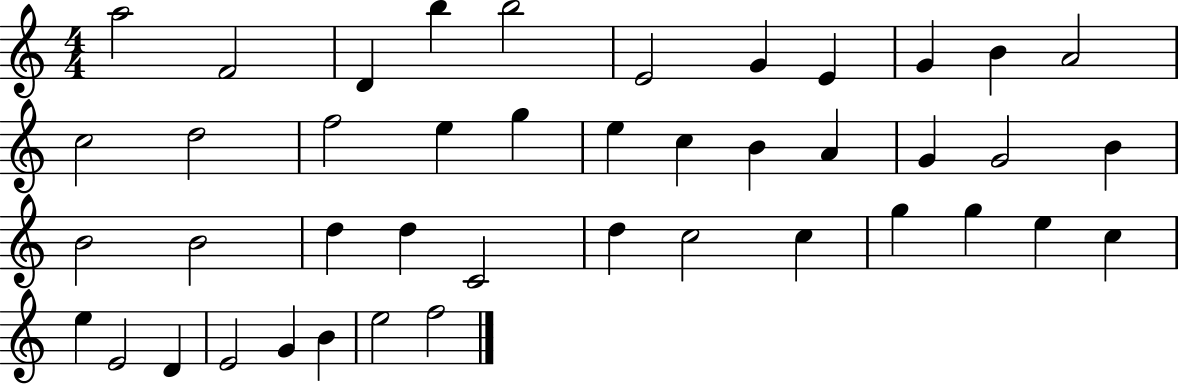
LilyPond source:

{
  \clef treble
  \numericTimeSignature
  \time 4/4
  \key c \major
  a''2 f'2 | d'4 b''4 b''2 | e'2 g'4 e'4 | g'4 b'4 a'2 | \break c''2 d''2 | f''2 e''4 g''4 | e''4 c''4 b'4 a'4 | g'4 g'2 b'4 | \break b'2 b'2 | d''4 d''4 c'2 | d''4 c''2 c''4 | g''4 g''4 e''4 c''4 | \break e''4 e'2 d'4 | e'2 g'4 b'4 | e''2 f''2 | \bar "|."
}